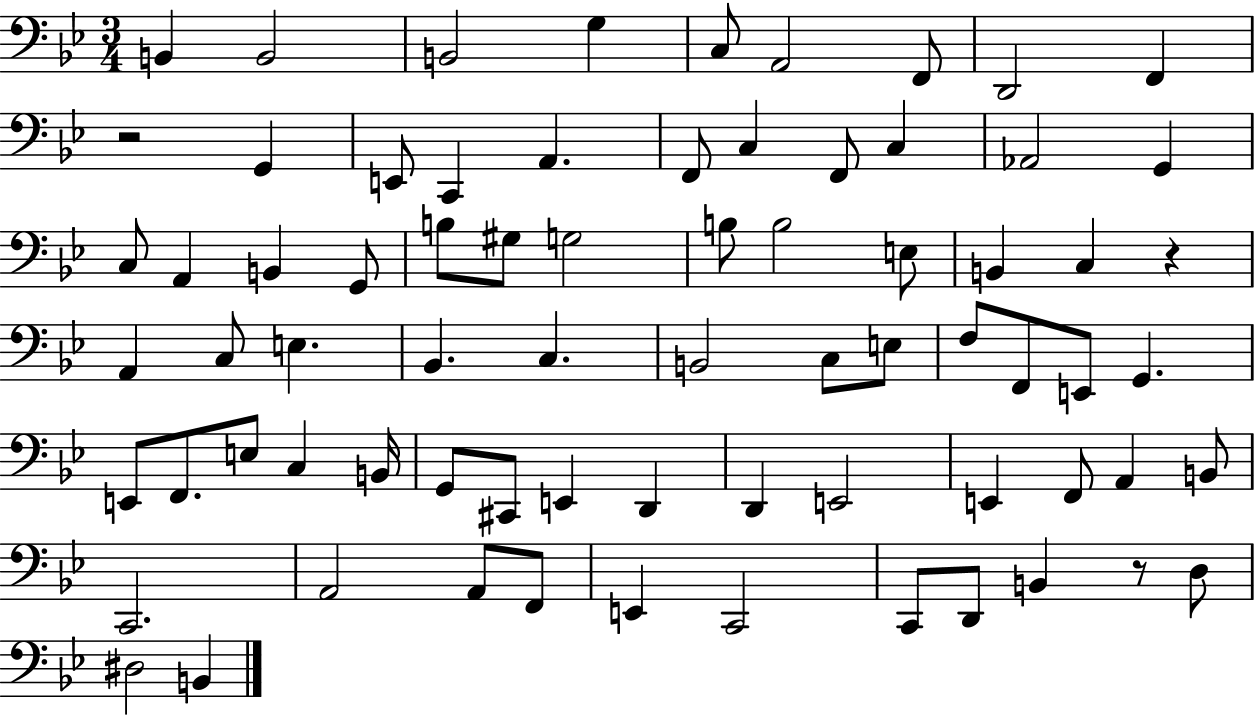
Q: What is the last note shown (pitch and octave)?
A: B2